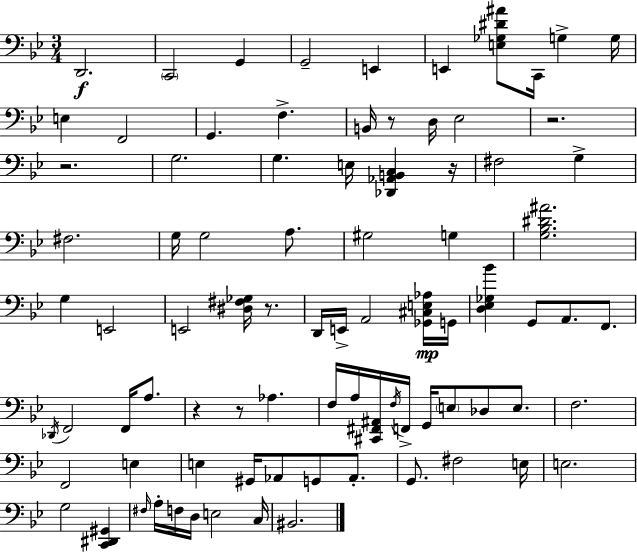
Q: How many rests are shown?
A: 7